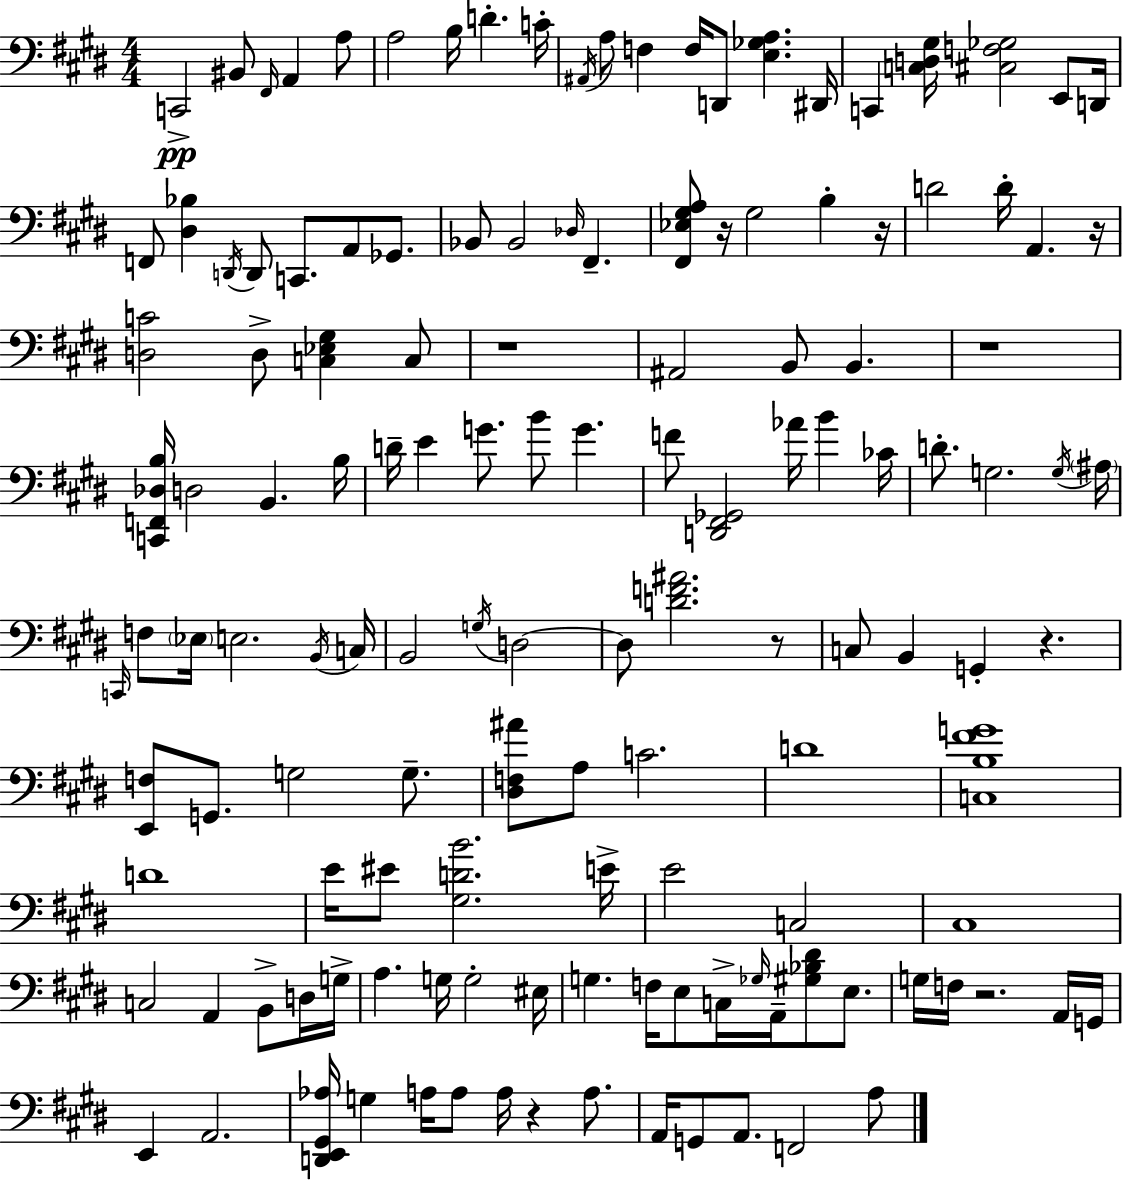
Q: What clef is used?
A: bass